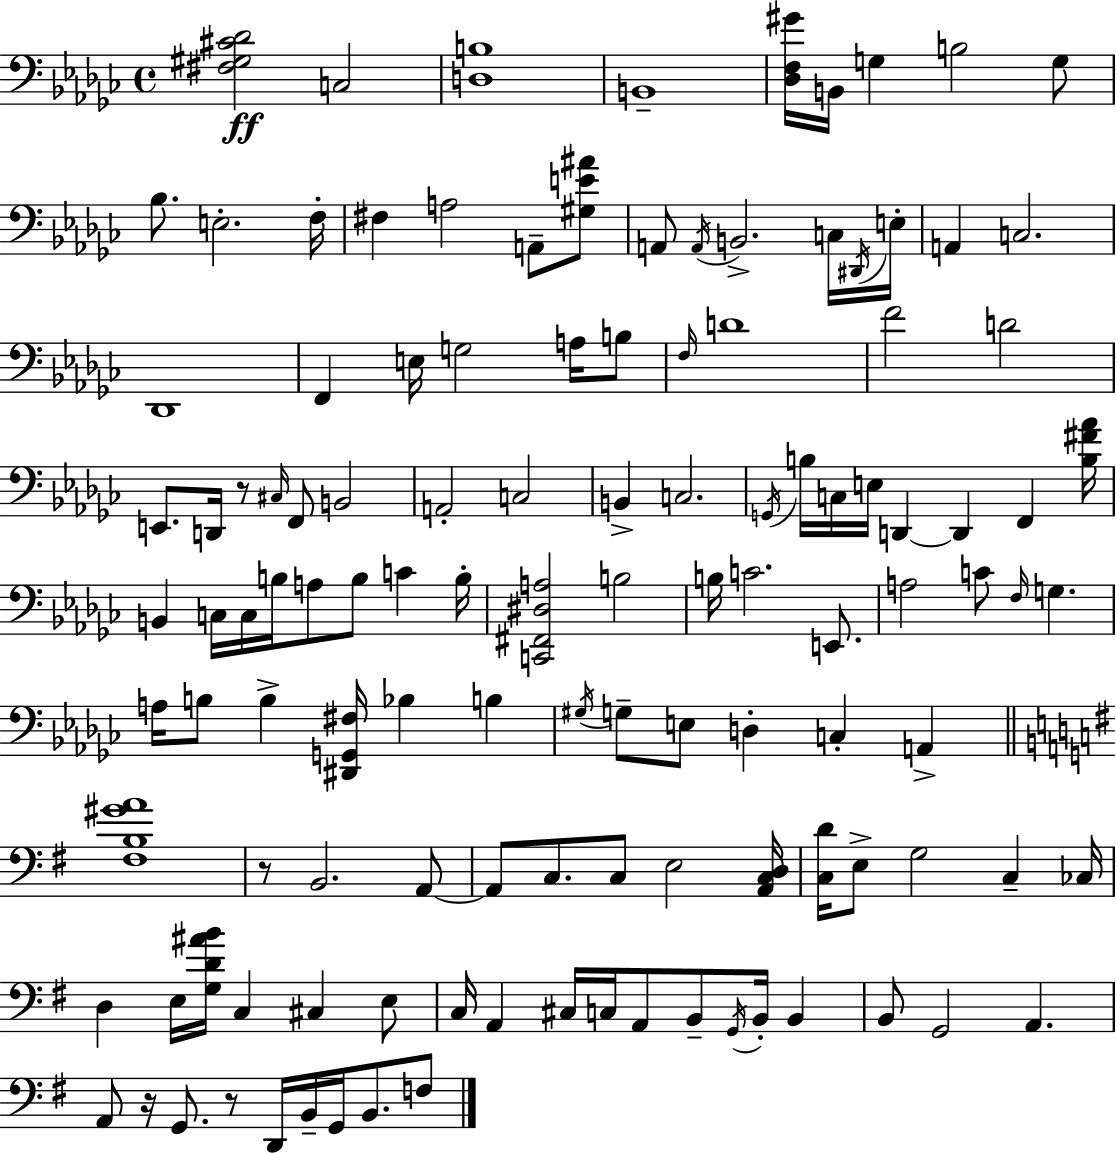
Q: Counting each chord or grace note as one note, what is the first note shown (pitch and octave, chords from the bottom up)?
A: [F#3,G#3,C#4,Db4]